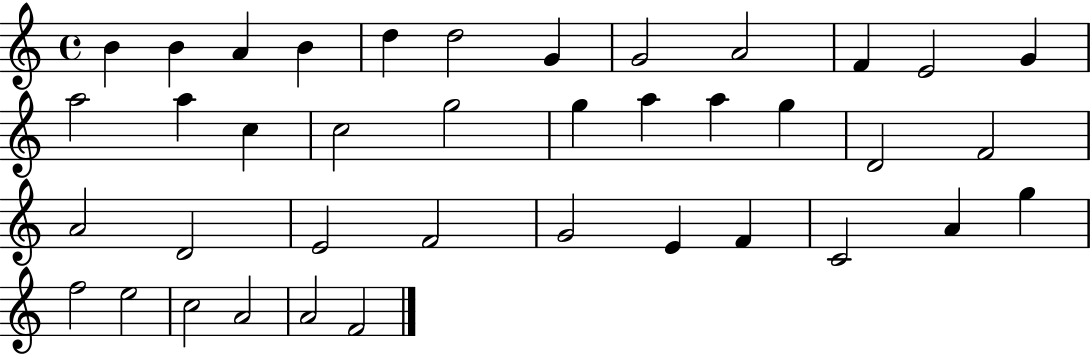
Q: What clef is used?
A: treble